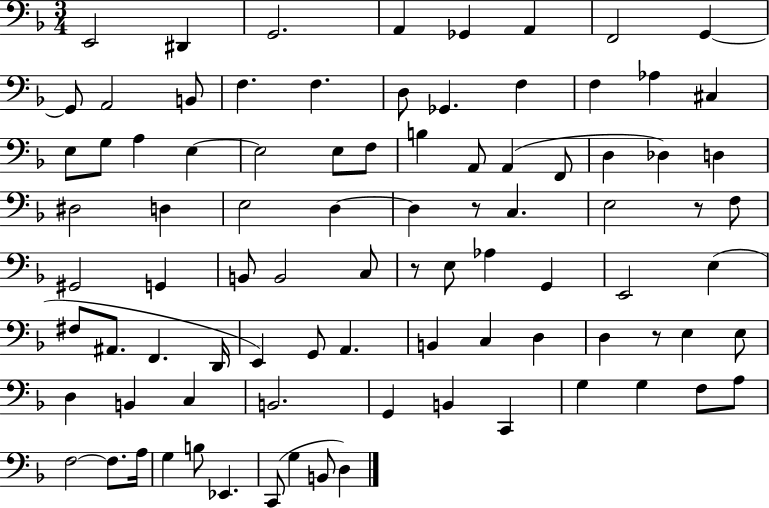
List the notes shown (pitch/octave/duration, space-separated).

E2/h D#2/q G2/h. A2/q Gb2/q A2/q F2/h G2/q G2/e A2/h B2/e F3/q. F3/q. D3/e Gb2/q. F3/q F3/q Ab3/q C#3/q E3/e G3/e A3/q E3/q E3/h E3/e F3/e B3/q A2/e A2/q F2/e D3/q Db3/q D3/q D#3/h D3/q E3/h D3/q D3/q R/e C3/q. E3/h R/e F3/e G#2/h G2/q B2/e B2/h C3/e R/e E3/e Ab3/q G2/q E2/h E3/q F#3/e A#2/e. F2/q. D2/s E2/q G2/e A2/q. B2/q C3/q D3/q D3/q R/e E3/q E3/e D3/q B2/q C3/q B2/h. G2/q B2/q C2/q G3/q G3/q F3/e A3/e F3/h F3/e. A3/s G3/q B3/e Eb2/q. C2/e G3/q B2/e D3/q